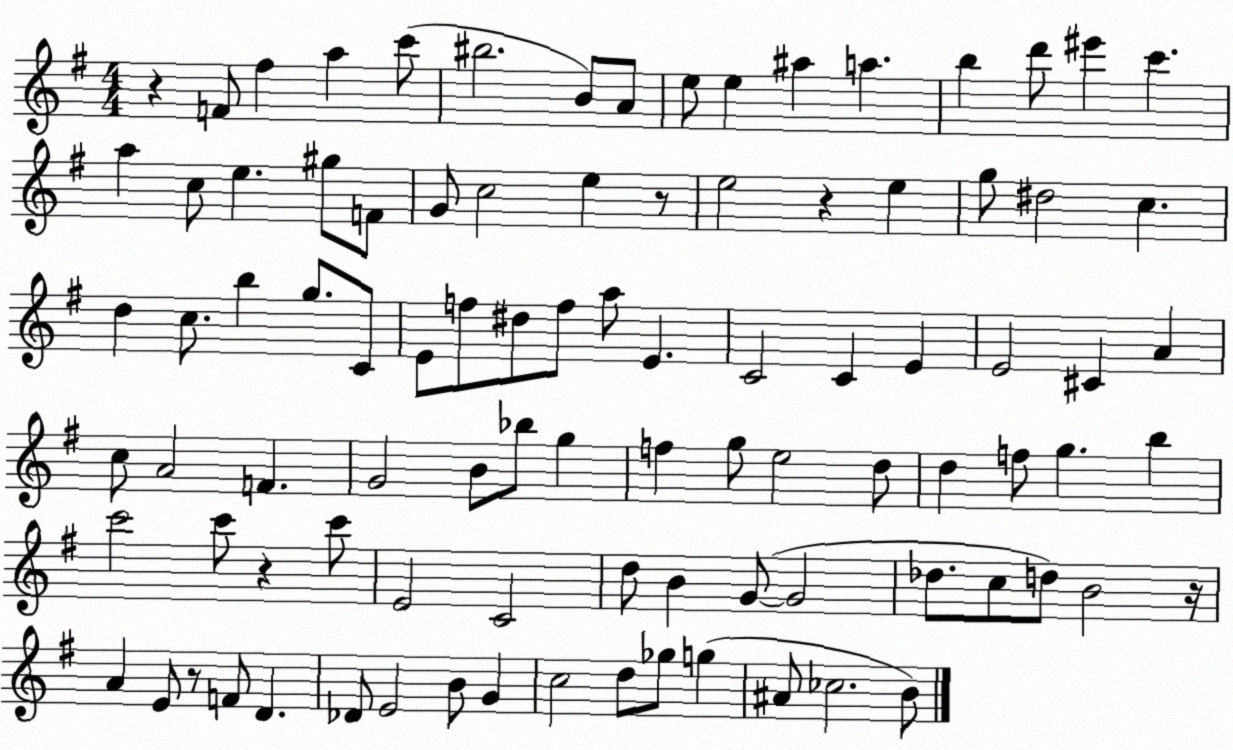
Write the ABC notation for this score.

X:1
T:
M:4/4
L:1/8
K:G
z2 =F ^f2 a2 (c' | ^b6 =B) A | e e2 ^a2 =a3 | b2 d' ^e'2 c'3 |
a2 c e3 ^g =F | G c4 e2 z | e4 z2 e2 | g ^d4 c3 |
d2 c3/2 b2 g3/2 C | E =f ^d =f a E3 | C4 C2 E2 | E4 ^C2 A2 |
c A4 =F3 | G4 B _b g2 | =f2 g e4 d | d2 =f g3 b2 |
c'4 c' z2 c' | E4 C4 | d B2 (G- G4 | _d3/2 c =d) B4 z/2 |
A2 E z =F D3 | _D E4 B G2 | c4 d _g (=g2 | ^A _c6 B) |]